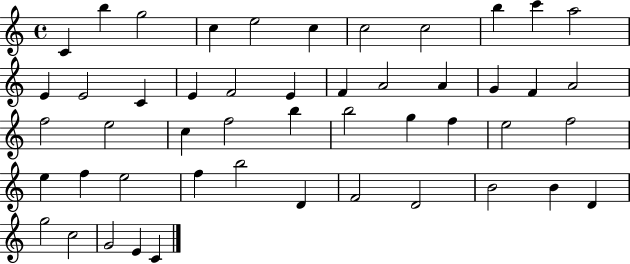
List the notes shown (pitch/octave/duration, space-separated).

C4/q B5/q G5/h C5/q E5/h C5/q C5/h C5/h B5/q C6/q A5/h E4/q E4/h C4/q E4/q F4/h E4/q F4/q A4/h A4/q G4/q F4/q A4/h F5/h E5/h C5/q F5/h B5/q B5/h G5/q F5/q E5/h F5/h E5/q F5/q E5/h F5/q B5/h D4/q F4/h D4/h B4/h B4/q D4/q G5/h C5/h G4/h E4/q C4/q